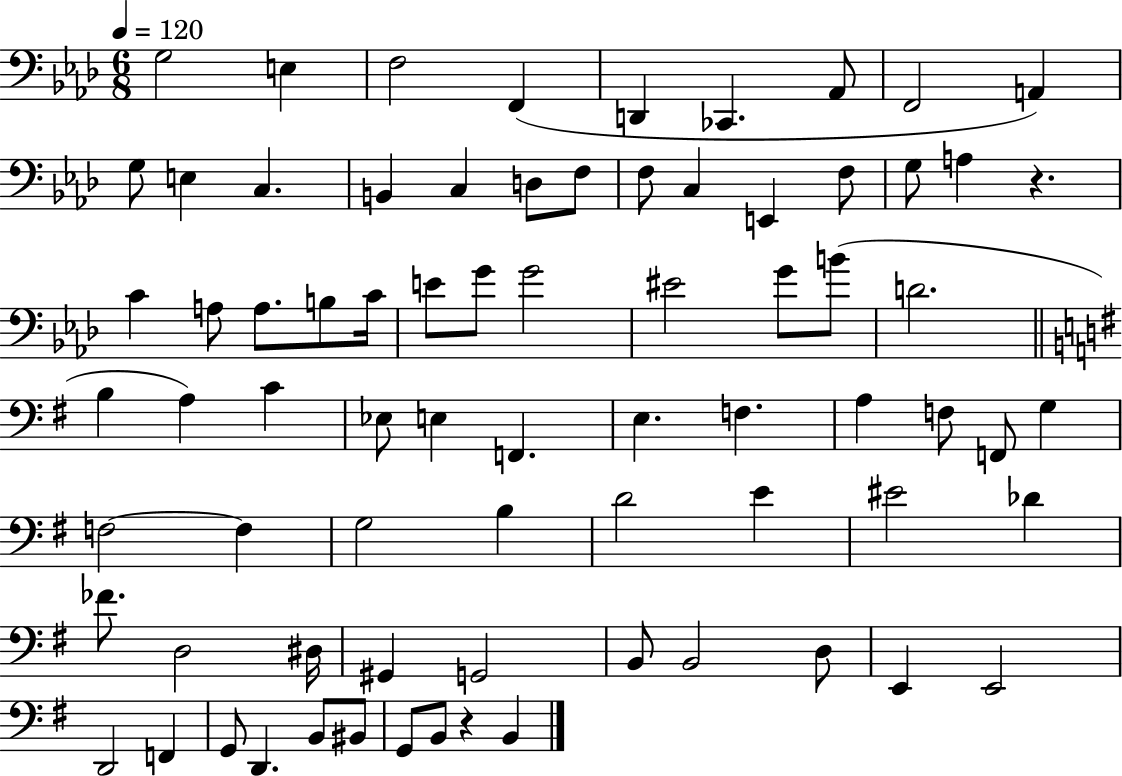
{
  \clef bass
  \numericTimeSignature
  \time 6/8
  \key aes \major
  \tempo 4 = 120
  g2 e4 | f2 f,4( | d,4 ces,4. aes,8 | f,2 a,4) | \break g8 e4 c4. | b,4 c4 d8 f8 | f8 c4 e,4 f8 | g8 a4 r4. | \break c'4 a8 a8. b8 c'16 | e'8 g'8 g'2 | eis'2 g'8 b'8( | d'2. | \break \bar "||" \break \key e \minor b4 a4) c'4 | ees8 e4 f,4. | e4. f4. | a4 f8 f,8 g4 | \break f2~ f4 | g2 b4 | d'2 e'4 | eis'2 des'4 | \break fes'8. d2 dis16 | gis,4 g,2 | b,8 b,2 d8 | e,4 e,2 | \break d,2 f,4 | g,8 d,4. b,8 bis,8 | g,8 b,8 r4 b,4 | \bar "|."
}